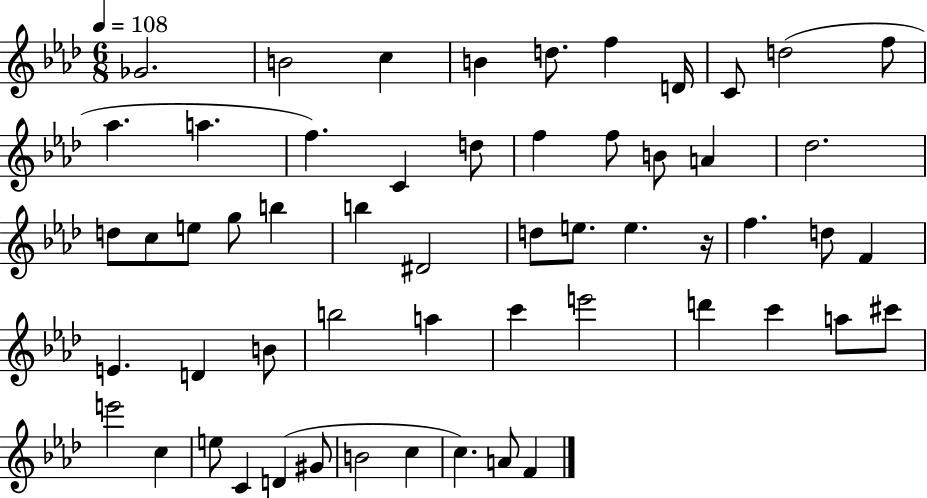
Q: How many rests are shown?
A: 1